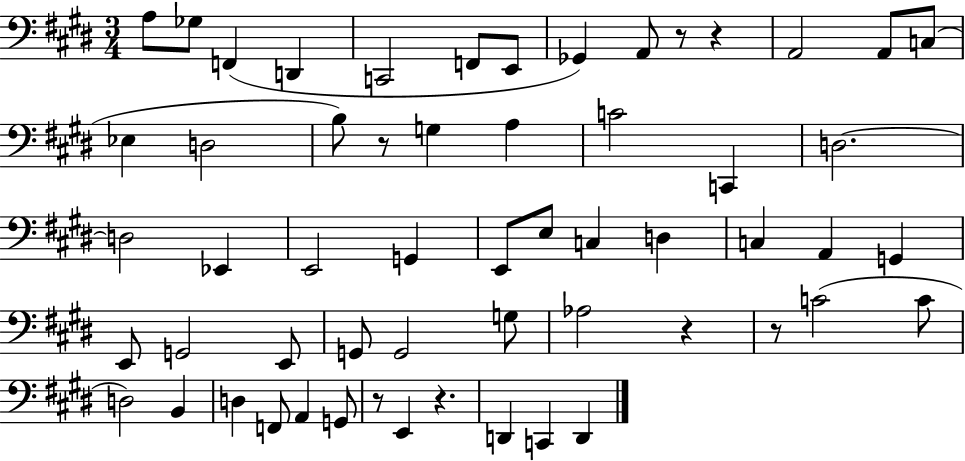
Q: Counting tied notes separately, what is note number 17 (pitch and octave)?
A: A3